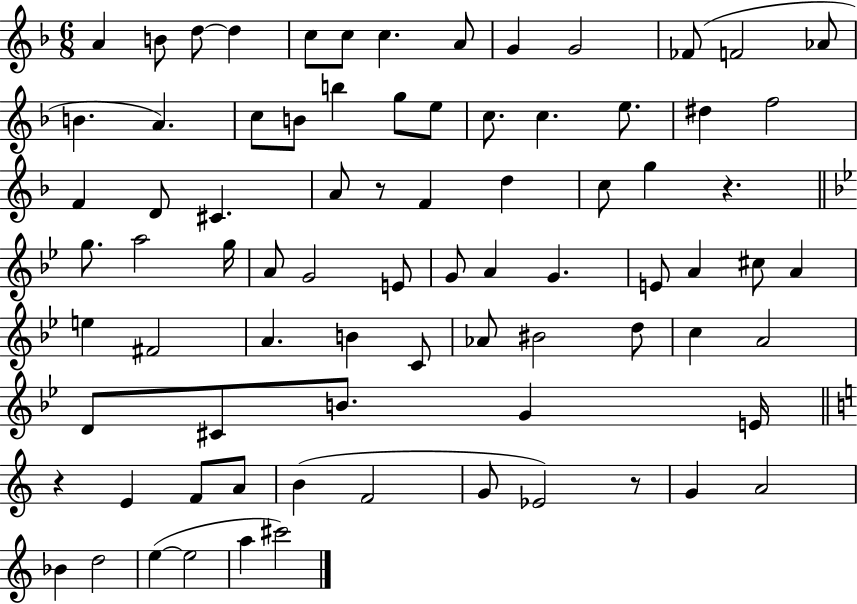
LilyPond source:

{
  \clef treble
  \numericTimeSignature
  \time 6/8
  \key f \major
  a'4 b'8 d''8~ d''4 | c''8 c''8 c''4. a'8 | g'4 g'2 | fes'8( f'2 aes'8 | \break b'4. a'4.) | c''8 b'8 b''4 g''8 e''8 | c''8. c''4. e''8. | dis''4 f''2 | \break f'4 d'8 cis'4. | a'8 r8 f'4 d''4 | c''8 g''4 r4. | \bar "||" \break \key bes \major g''8. a''2 g''16 | a'8 g'2 e'8 | g'8 a'4 g'4. | e'8 a'4 cis''8 a'4 | \break e''4 fis'2 | a'4. b'4 c'8 | aes'8 bis'2 d''8 | c''4 a'2 | \break d'8 cis'8 b'8. g'4 e'16 | \bar "||" \break \key c \major r4 e'4 f'8 a'8 | b'4( f'2 | g'8 ees'2) r8 | g'4 a'2 | \break bes'4 d''2 | e''4~( e''2 | a''4 cis'''2) | \bar "|."
}